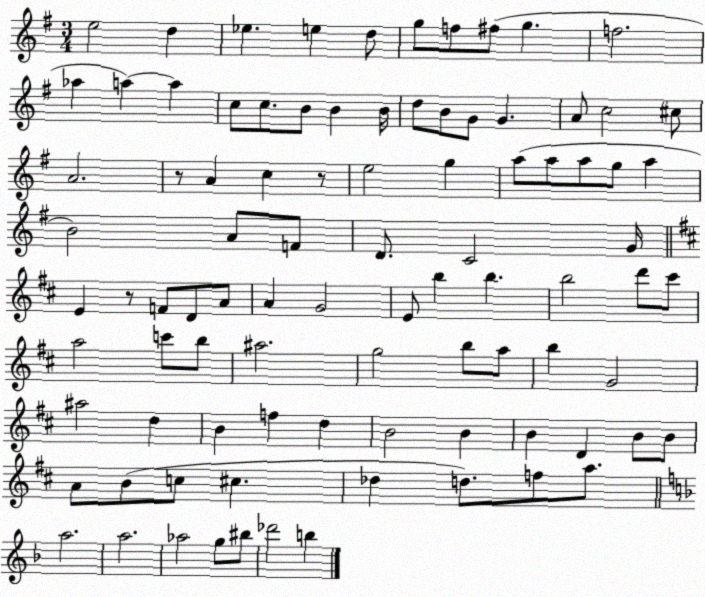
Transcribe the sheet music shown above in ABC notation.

X:1
T:
M:3/4
L:1/8
K:G
e4 d2 | _e3 =e2 d | g =f (^f g3 | =f6 |
_a2 =a2-) =a2 | c c3/2 B B2 B/2 | d B G G3 | A c4 ^c |
A6 | z A2 c2 z | e4 g2 | (a a a g a2 |
B4) A =F | D3/2 C4 G/2 ||
K:Bm
E2 z =F D A | A2 G4 | E b2 b3 | b4 d' c' |
a4 =c' b | ^a6 | g4 b a | b2 G4 |
^a4 d2 | B2 =f2 d2 | B4 B2 | B2 D2 B B |
A (B =c ^c3 | _d2 =d3/2) =f a3/2 ||
K:Dm
a6 | a6 | _a4 g ^b | _d'4 =b2 |]